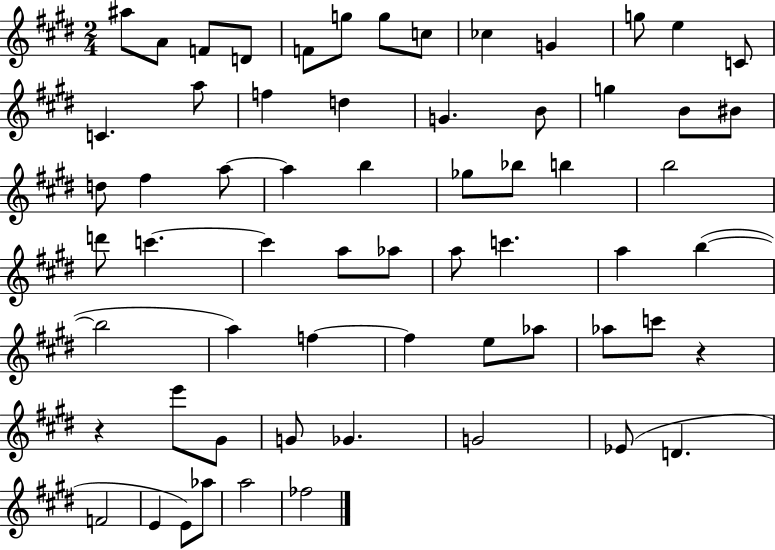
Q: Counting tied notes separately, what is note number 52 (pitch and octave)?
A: Gb4